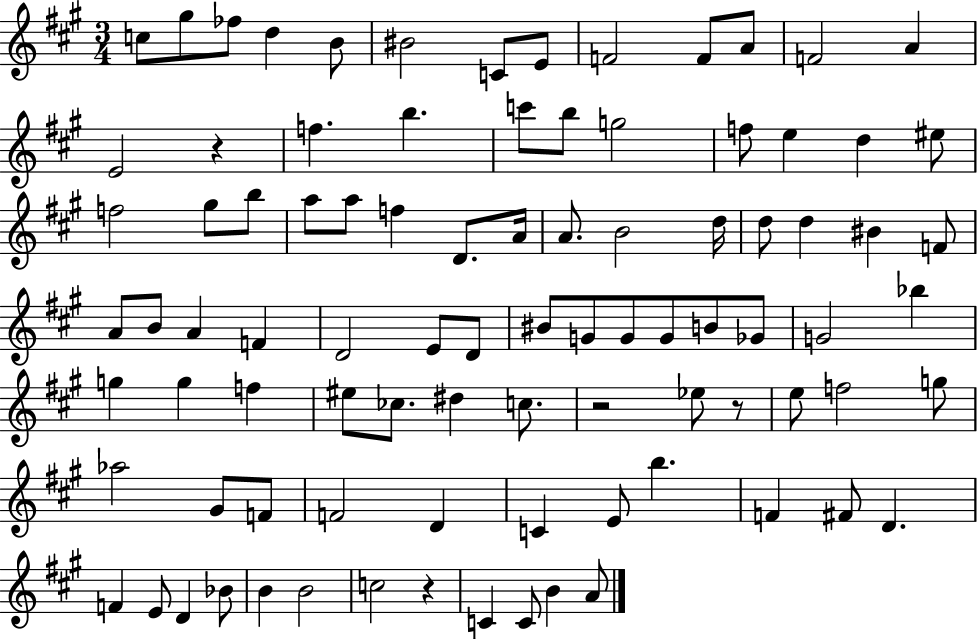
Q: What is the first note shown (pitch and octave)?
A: C5